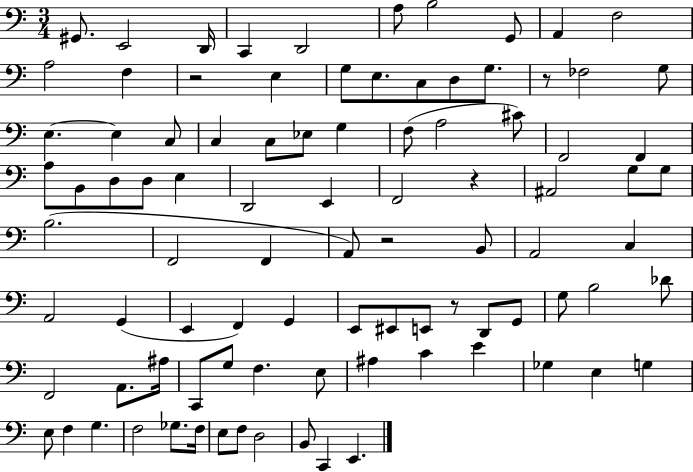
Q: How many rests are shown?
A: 5